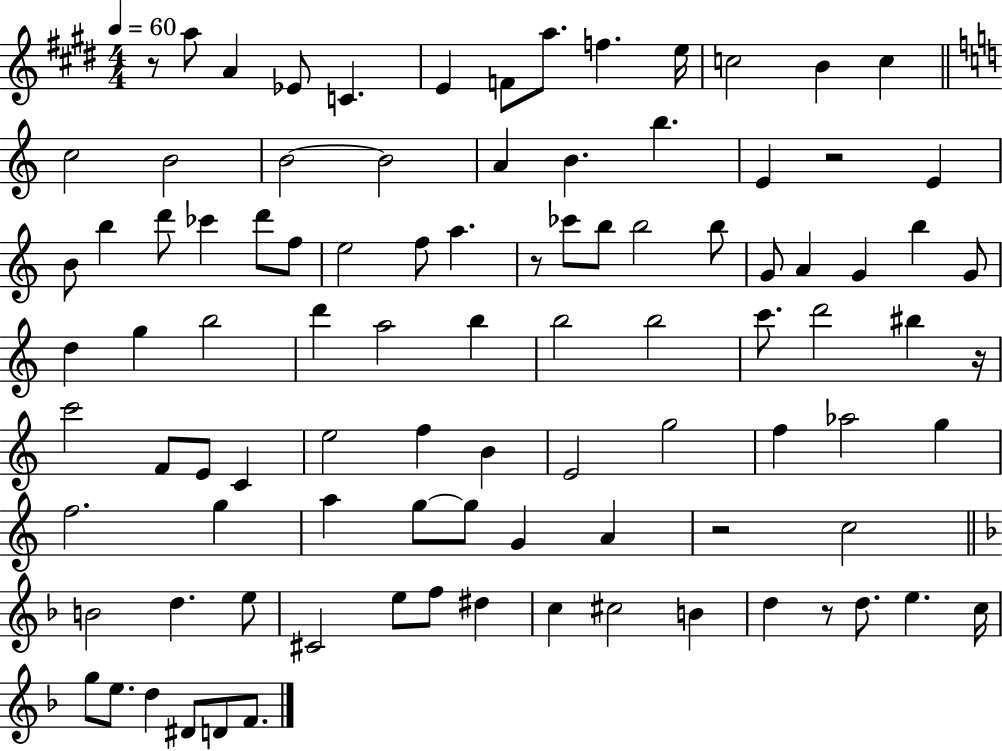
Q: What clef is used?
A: treble